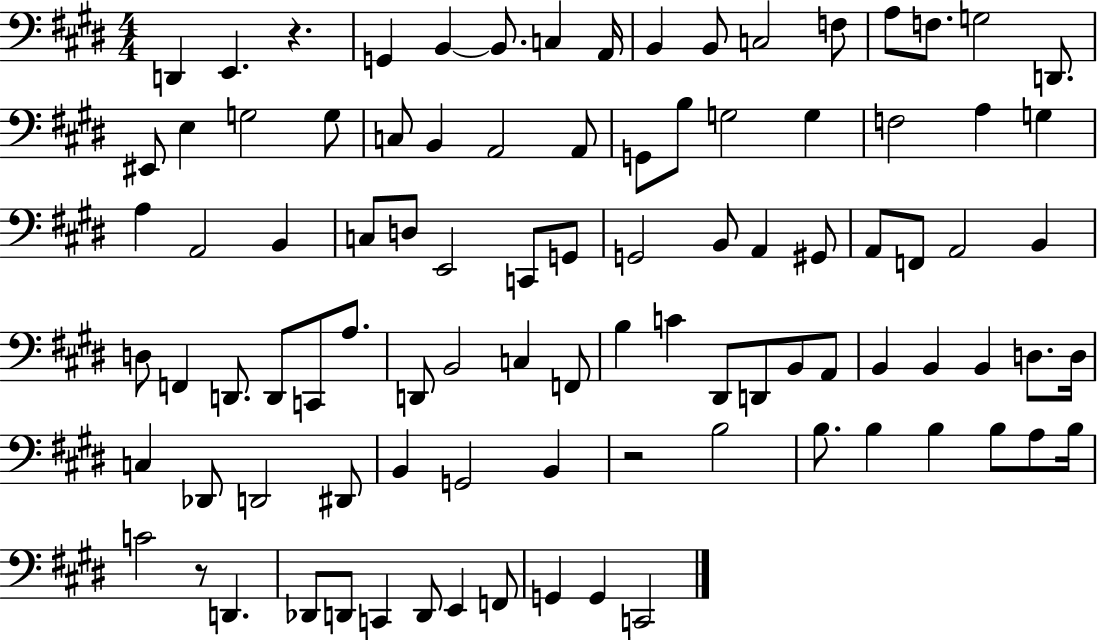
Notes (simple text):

D2/q E2/q. R/q. G2/q B2/q B2/e. C3/q A2/s B2/q B2/e C3/h F3/e A3/e F3/e. G3/h D2/e. E#2/e E3/q G3/h G3/e C3/e B2/q A2/h A2/e G2/e B3/e G3/h G3/q F3/h A3/q G3/q A3/q A2/h B2/q C3/e D3/e E2/h C2/e G2/e G2/h B2/e A2/q G#2/e A2/e F2/e A2/h B2/q D3/e F2/q D2/e. D2/e C2/e A3/e. D2/e B2/h C3/q F2/e B3/q C4/q D#2/e D2/e B2/e A2/e B2/q B2/q B2/q D3/e. D3/s C3/q Db2/e D2/h D#2/e B2/q G2/h B2/q R/h B3/h B3/e. B3/q B3/q B3/e A3/e B3/s C4/h R/e D2/q. Db2/e D2/e C2/q D2/e E2/q F2/e G2/q G2/q C2/h